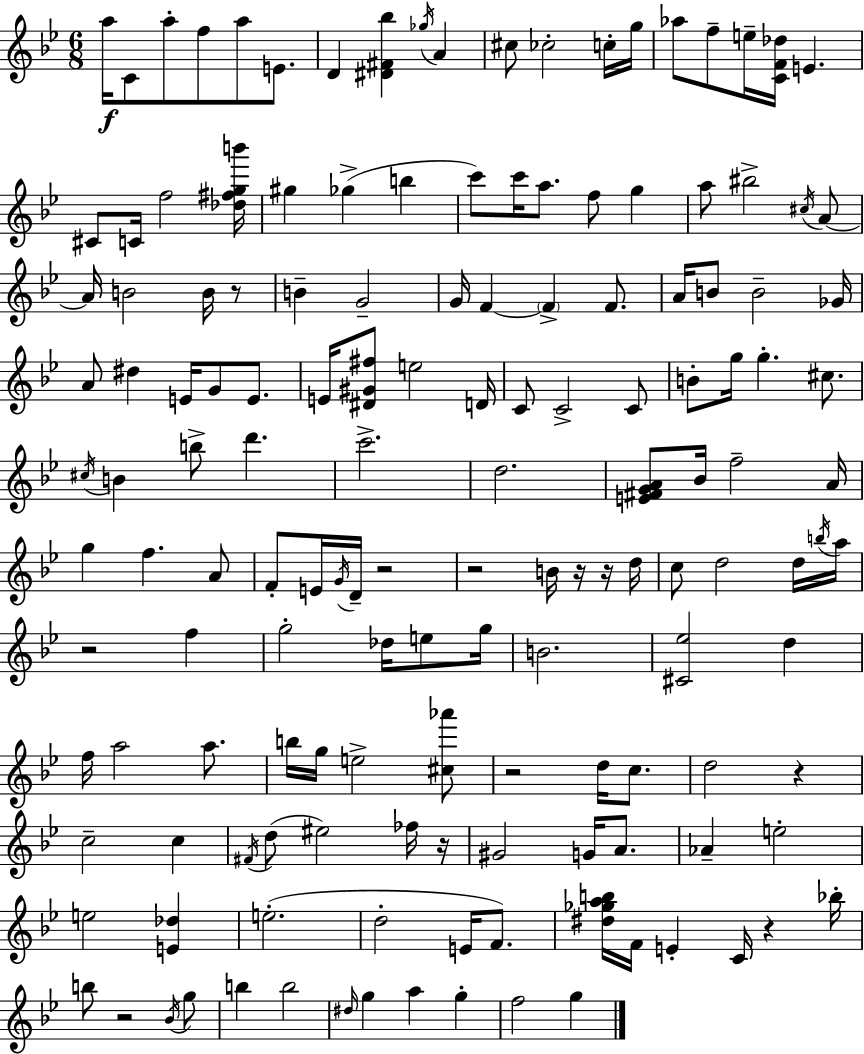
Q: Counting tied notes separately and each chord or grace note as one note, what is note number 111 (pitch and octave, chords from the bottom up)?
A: E#5